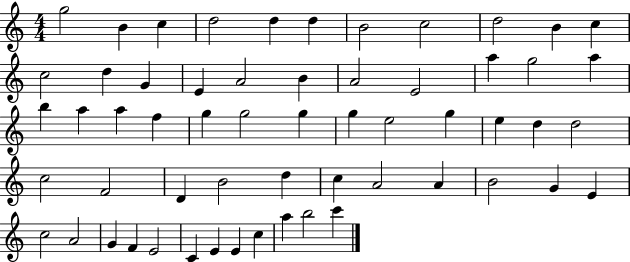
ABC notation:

X:1
T:
M:4/4
L:1/8
K:C
g4 B2 c2 | d4 d2 d2 | B4 c4 | d4 B2 c2 |
c4 d2 G2 | E2 A4 B2 | A4 E4 | a2 g4 a2 |
b2 a2 a2 f2 | g2 g4 g2 | g2 e4 g2 | e2 d2 d4 |
c4 F4 | D2 B4 d2 | c2 A4 A2 | B4 G2 E2 |
c4 A4 | G2 F2 E4 | C2 E2 E2 c2 | a2 b4 c'2 |]